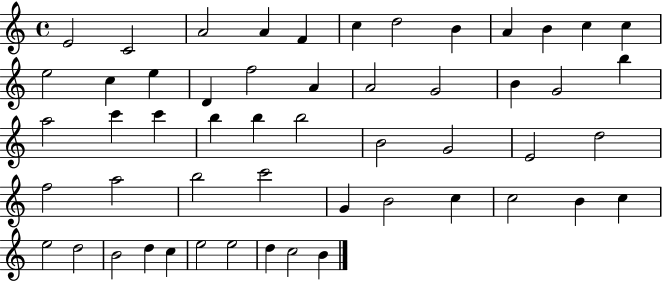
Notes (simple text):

E4/h C4/h A4/h A4/q F4/q C5/q D5/h B4/q A4/q B4/q C5/q C5/q E5/h C5/q E5/q D4/q F5/h A4/q A4/h G4/h B4/q G4/h B5/q A5/h C6/q C6/q B5/q B5/q B5/h B4/h G4/h E4/h D5/h F5/h A5/h B5/h C6/h G4/q B4/h C5/q C5/h B4/q C5/q E5/h D5/h B4/h D5/q C5/q E5/h E5/h D5/q C5/h B4/q